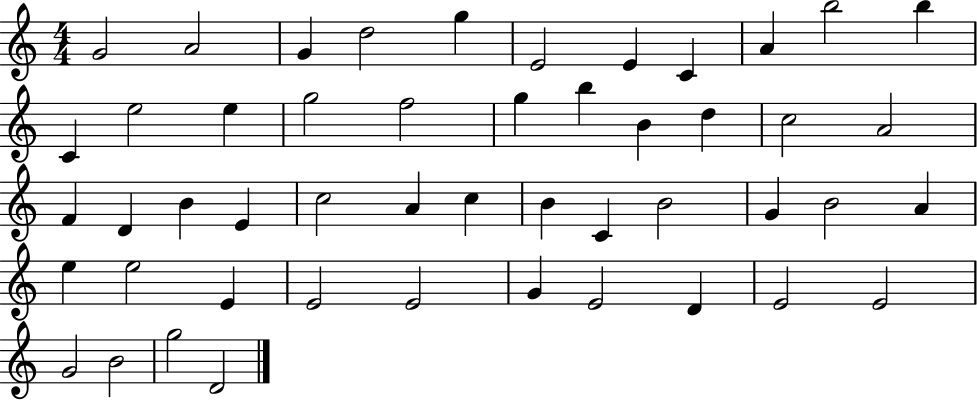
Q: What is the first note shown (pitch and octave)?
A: G4